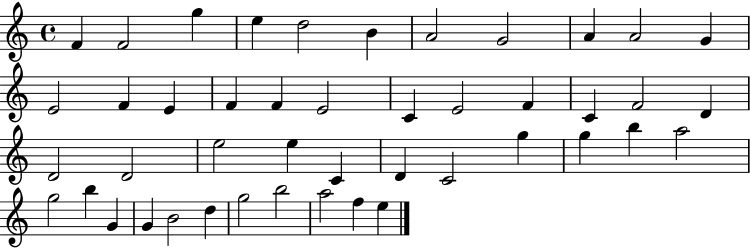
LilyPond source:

{
  \clef treble
  \time 4/4
  \defaultTimeSignature
  \key c \major
  f'4 f'2 g''4 | e''4 d''2 b'4 | a'2 g'2 | a'4 a'2 g'4 | \break e'2 f'4 e'4 | f'4 f'4 e'2 | c'4 e'2 f'4 | c'4 f'2 d'4 | \break d'2 d'2 | e''2 e''4 c'4 | d'4 c'2 g''4 | g''4 b''4 a''2 | \break g''2 b''4 g'4 | g'4 b'2 d''4 | g''2 b''2 | a''2 f''4 e''4 | \break \bar "|."
}